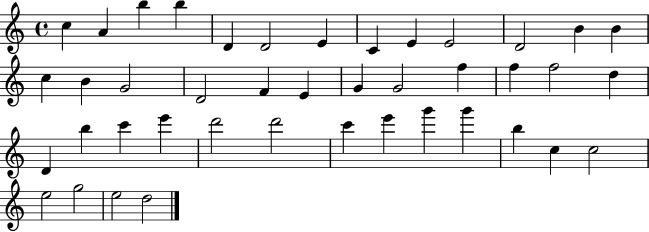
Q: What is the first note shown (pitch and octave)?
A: C5